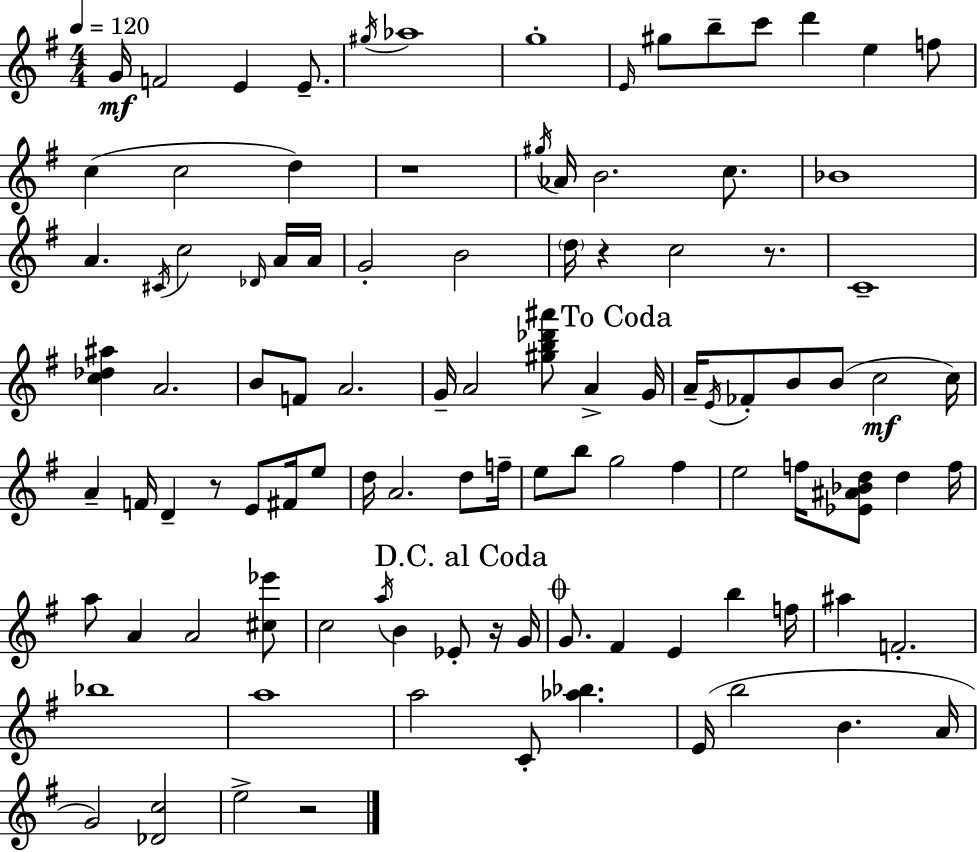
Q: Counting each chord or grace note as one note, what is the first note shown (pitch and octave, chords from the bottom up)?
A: G4